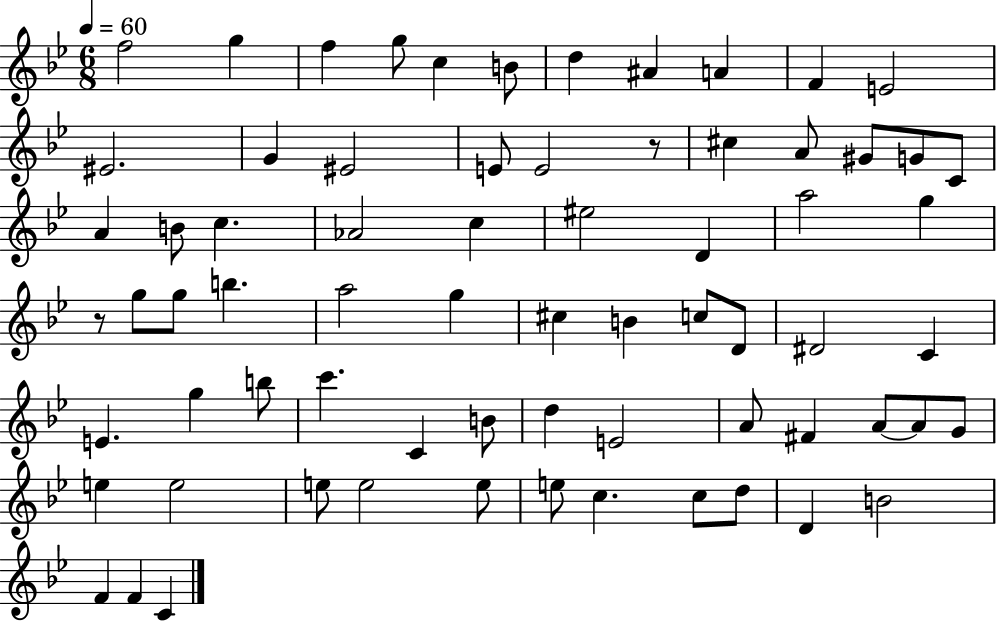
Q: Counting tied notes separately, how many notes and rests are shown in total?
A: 70